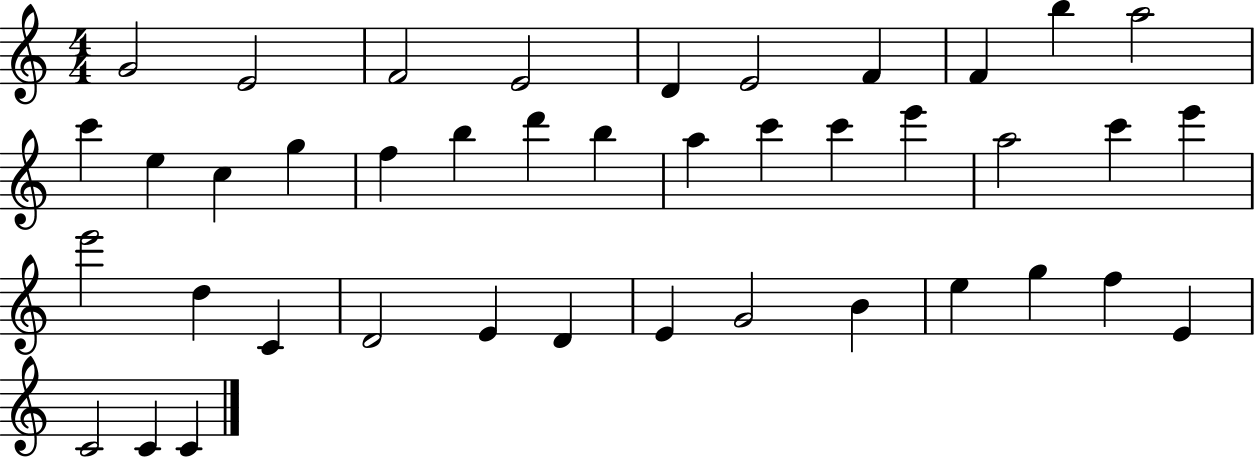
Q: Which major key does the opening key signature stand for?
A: C major